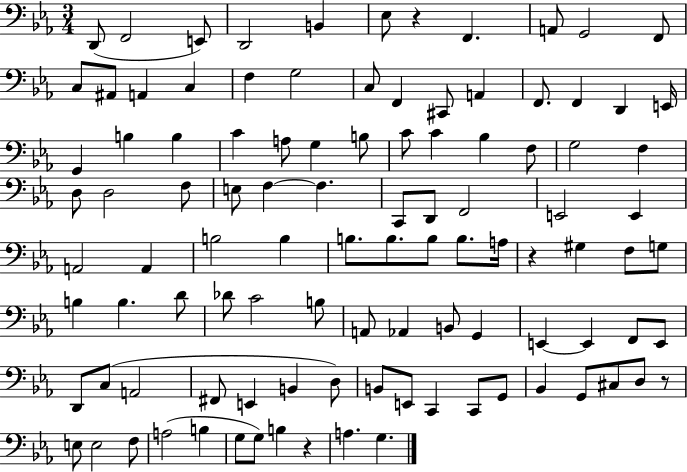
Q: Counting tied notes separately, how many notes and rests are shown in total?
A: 104